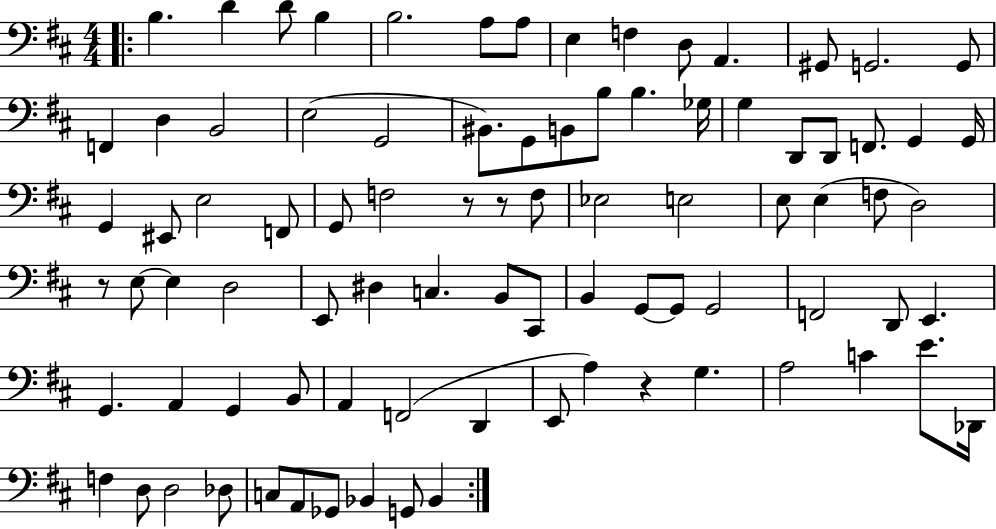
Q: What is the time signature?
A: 4/4